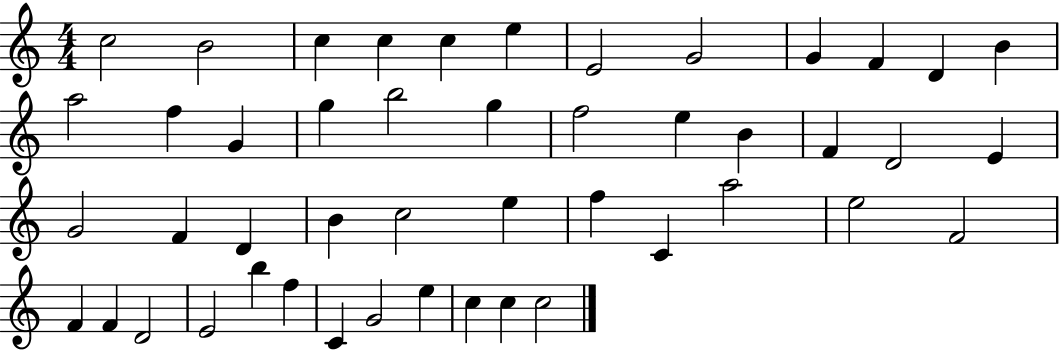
{
  \clef treble
  \numericTimeSignature
  \time 4/4
  \key c \major
  c''2 b'2 | c''4 c''4 c''4 e''4 | e'2 g'2 | g'4 f'4 d'4 b'4 | \break a''2 f''4 g'4 | g''4 b''2 g''4 | f''2 e''4 b'4 | f'4 d'2 e'4 | \break g'2 f'4 d'4 | b'4 c''2 e''4 | f''4 c'4 a''2 | e''2 f'2 | \break f'4 f'4 d'2 | e'2 b''4 f''4 | c'4 g'2 e''4 | c''4 c''4 c''2 | \break \bar "|."
}